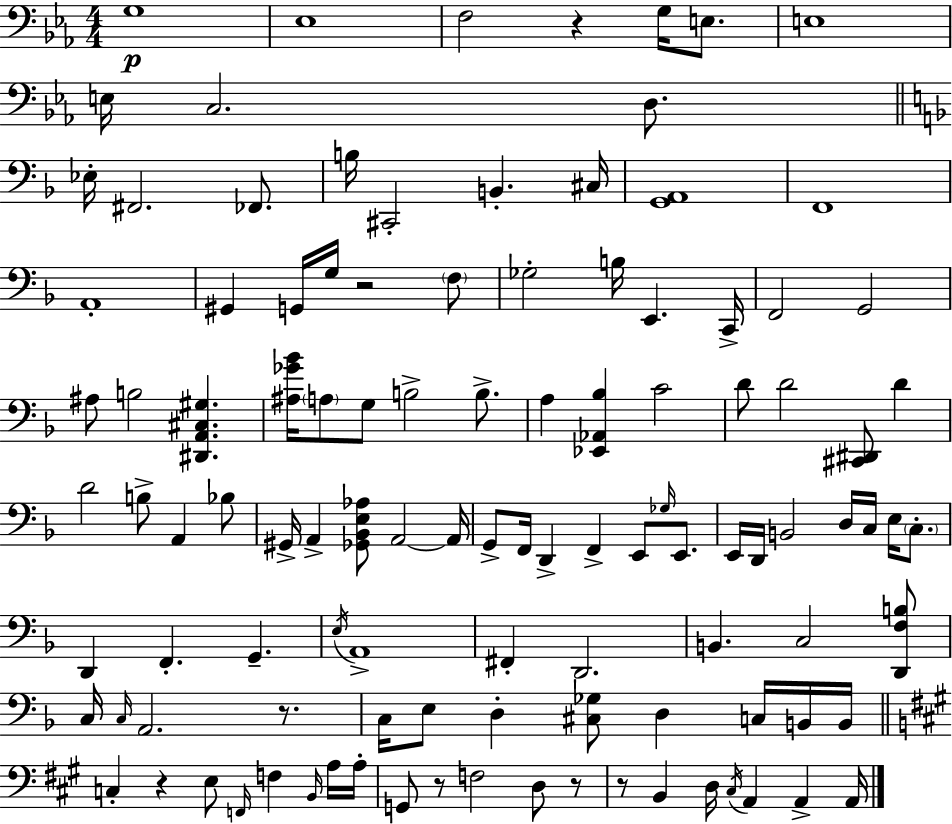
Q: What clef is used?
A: bass